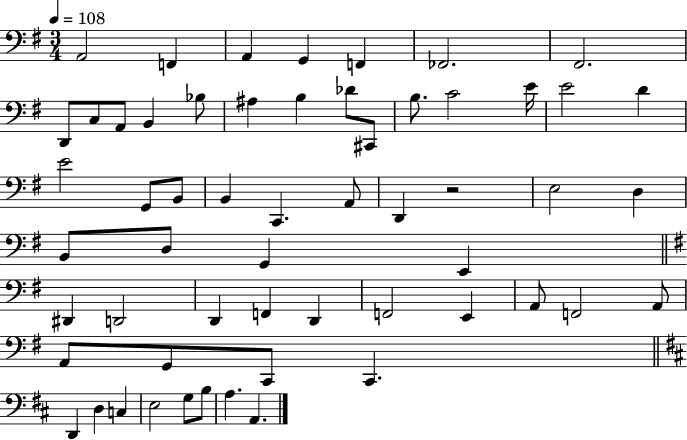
A2/h F2/q A2/q G2/q F2/q Fb2/h. F#2/h. D2/e C3/e A2/e B2/q Bb3/e A#3/q B3/q Db4/e C#2/e B3/e. C4/h E4/s E4/h D4/q E4/h G2/e B2/e B2/q C2/q. A2/e D2/q R/h E3/h D3/q B2/e D3/e G2/q E2/q D#2/q D2/h D2/q F2/q D2/q F2/h E2/q A2/e F2/h A2/e A2/e G2/e C2/e C2/q. D2/q D3/q C3/q E3/h G3/e B3/e A3/q. A2/q.